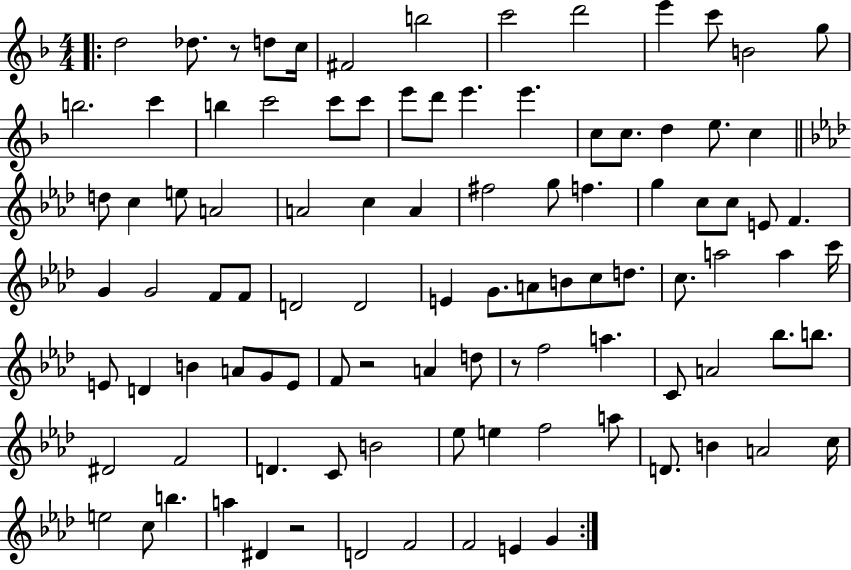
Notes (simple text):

D5/h Db5/e. R/e D5/e C5/s F#4/h B5/h C6/h D6/h E6/q C6/e B4/h G5/e B5/h. C6/q B5/q C6/h C6/e C6/e E6/e D6/e E6/q. E6/q. C5/e C5/e. D5/q E5/e. C5/q D5/e C5/q E5/e A4/h A4/h C5/q A4/q F#5/h G5/e F5/q. G5/q C5/e C5/e E4/e F4/q. G4/q G4/h F4/e F4/e D4/h D4/h E4/q G4/e. A4/e B4/e C5/e D5/e. C5/e. A5/h A5/q C6/s E4/e D4/q B4/q A4/e G4/e E4/e F4/e R/h A4/q D5/e R/e F5/h A5/q. C4/e A4/h Bb5/e. B5/e. D#4/h F4/h D4/q. C4/e B4/h Eb5/e E5/q F5/h A5/e D4/e. B4/q A4/h C5/s E5/h C5/e B5/q. A5/q D#4/q R/h D4/h F4/h F4/h E4/q G4/q